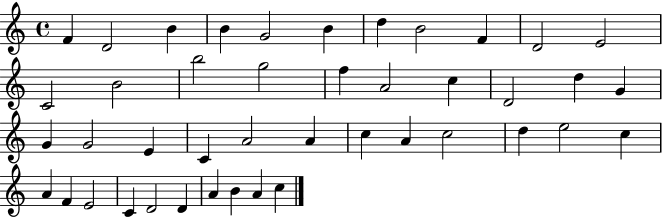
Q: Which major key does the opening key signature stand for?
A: C major